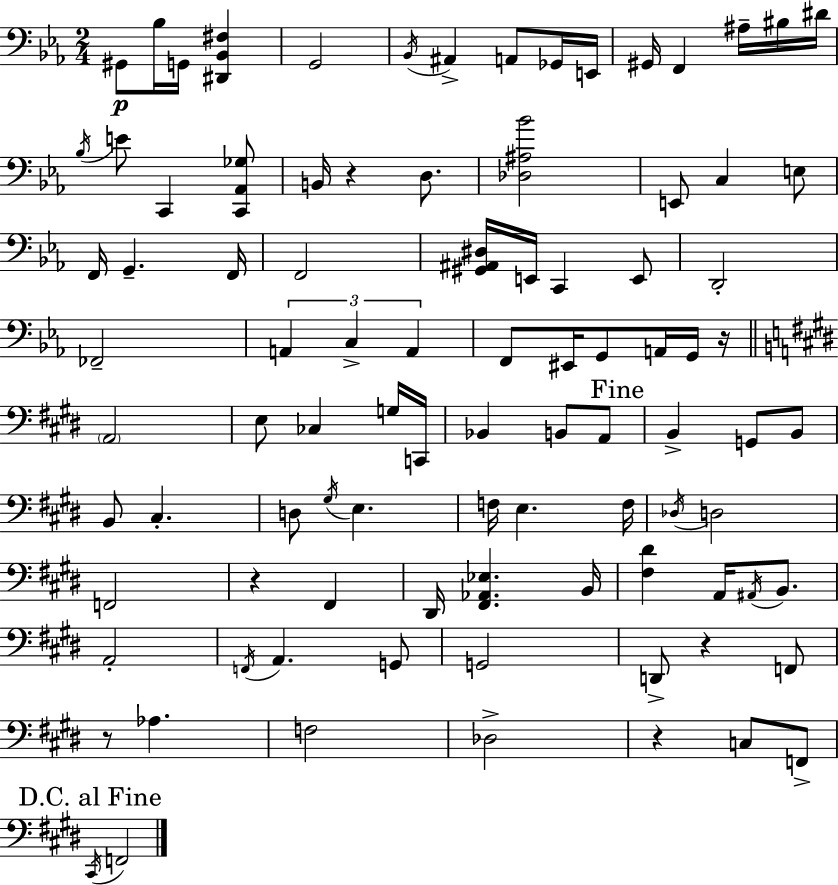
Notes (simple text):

G#2/e Bb3/s G2/s [D#2,Bb2,F#3]/q G2/h {Bb2/s} A#2/q A2/e Gb2/s E2/s G#2/s F2/q A#3/s B#3/s D#4/s {Bb3/s} E4/e C2/q [C2,Ab2,Gb3]/e B2/s R/q D3/e. [Db3,A#3,Bb4]/h E2/e C3/q E3/e F2/s G2/q. F2/s F2/h [G#2,A#2,D#3]/s E2/s C2/q E2/e D2/h Fb2/h 3(A2/q C3/q A2/q) F2/e E#2/s G2/e A2/s G2/s R/s A2/h E3/e Cb3/q G3/s C2/s Bb2/q B2/e A2/e B2/q G2/e B2/e B2/e C#3/q. D3/e {G#3/s} E3/q. F3/s E3/q. F3/s {Db3/s} D3/h F2/h R/q F#2/q D#2/s [F#2,Ab2,Eb3]/q. B2/s [F#3,D#4]/q A2/s {A#2/s} B2/e. A2/h {F2/s} A2/q. G2/e G2/h D2/e R/q F2/e R/e Ab3/q. F3/h Db3/h R/q C3/e F2/e {C#2/s} F2/h